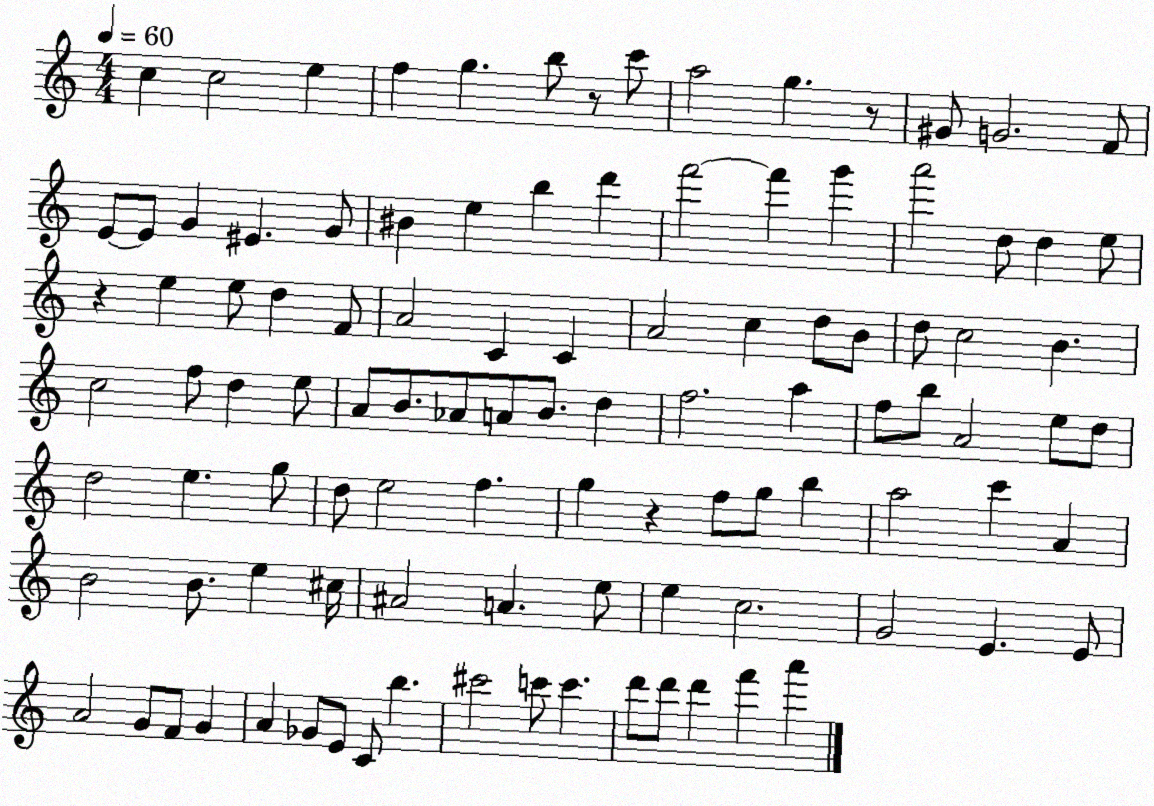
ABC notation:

X:1
T:
M:4/4
L:1/8
Q:1/4=60
K:C
c2 c4 e2 | f2 g3 b z c' | a4 g3 z | ^G =G6 F |
E- E G2 ^E3 G | ^B2 e2 =b2 d'2 | f'4- f'2 g'2 | a'4 d d2 e |
z2 e2 e d2 F | A4 C2 C2 | A4 c2 d B | d c4 B3 |
c4 f d2 e | A B3/2 _A =A B3/2 d2 | f6 a2 | f b A4 e d |
d4 e3 g | d e4 f3 | g2 z2 f g b2 | a4 c'2 A2 |
B4 B3/2 e2 ^c/2 | ^A4 =A3 e | e2 c6 | G4 E3 E |
A4 G F G2 | A2 _G E C b3 | ^c'4 =c' =c'3 | d' d' d'2 f'2 a'2 |]